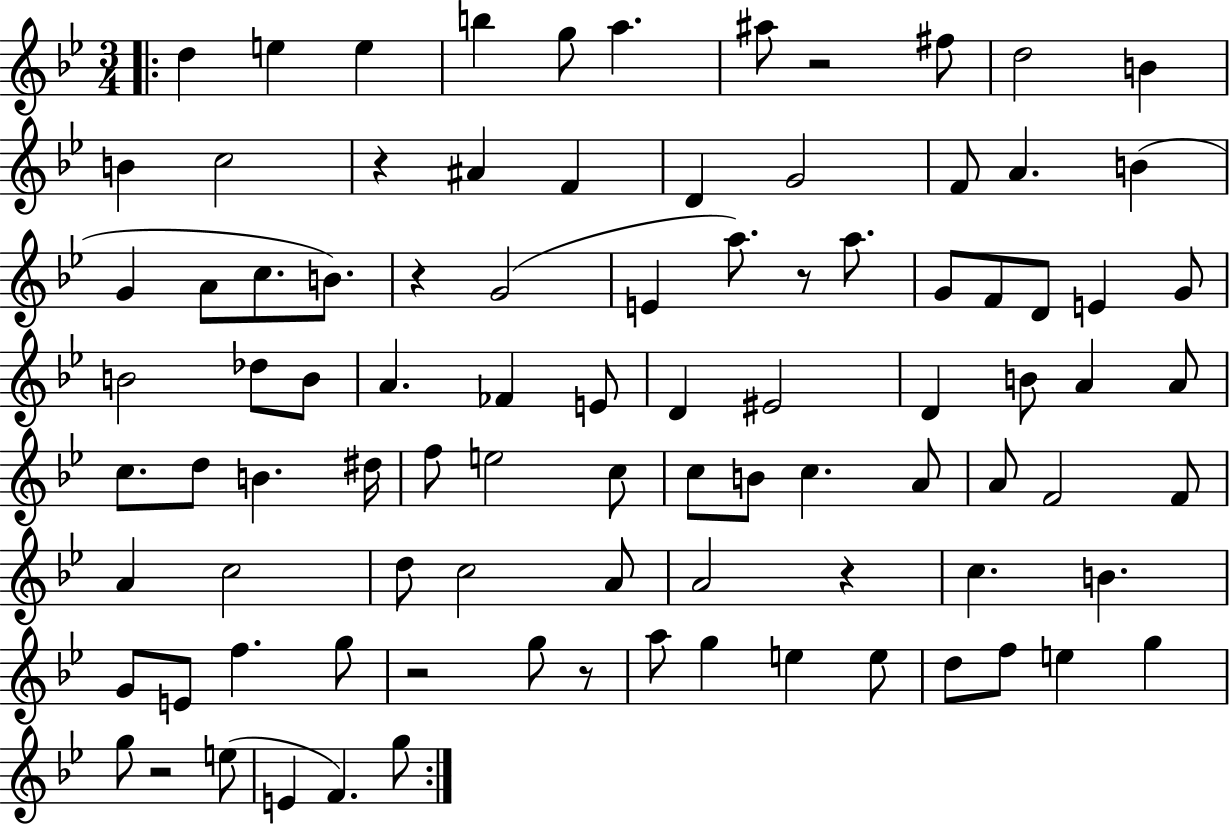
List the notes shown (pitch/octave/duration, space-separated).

D5/q E5/q E5/q B5/q G5/e A5/q. A#5/e R/h F#5/e D5/h B4/q B4/q C5/h R/q A#4/q F4/q D4/q G4/h F4/e A4/q. B4/q G4/q A4/e C5/e. B4/e. R/q G4/h E4/q A5/e. R/e A5/e. G4/e F4/e D4/e E4/q G4/e B4/h Db5/e B4/e A4/q. Fb4/q E4/e D4/q E#4/h D4/q B4/e A4/q A4/e C5/e. D5/e B4/q. D#5/s F5/e E5/h C5/e C5/e B4/e C5/q. A4/e A4/e F4/h F4/e A4/q C5/h D5/e C5/h A4/e A4/h R/q C5/q. B4/q. G4/e E4/e F5/q. G5/e R/h G5/e R/e A5/e G5/q E5/q E5/e D5/e F5/e E5/q G5/q G5/e R/h E5/e E4/q F4/q. G5/e